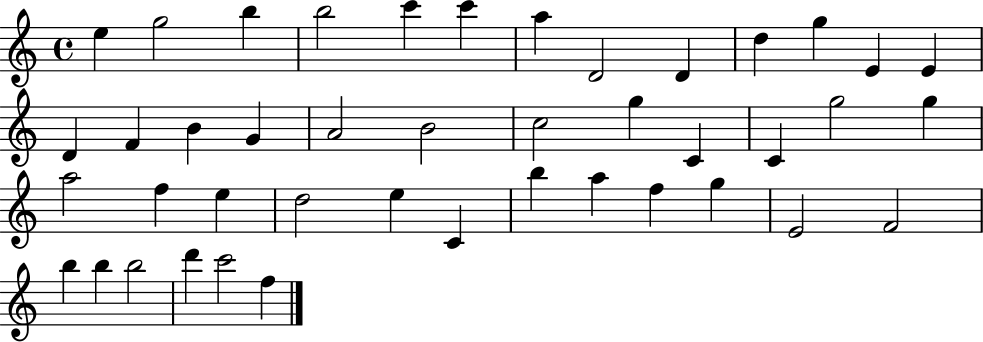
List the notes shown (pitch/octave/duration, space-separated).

E5/q G5/h B5/q B5/h C6/q C6/q A5/q D4/h D4/q D5/q G5/q E4/q E4/q D4/q F4/q B4/q G4/q A4/h B4/h C5/h G5/q C4/q C4/q G5/h G5/q A5/h F5/q E5/q D5/h E5/q C4/q B5/q A5/q F5/q G5/q E4/h F4/h B5/q B5/q B5/h D6/q C6/h F5/q